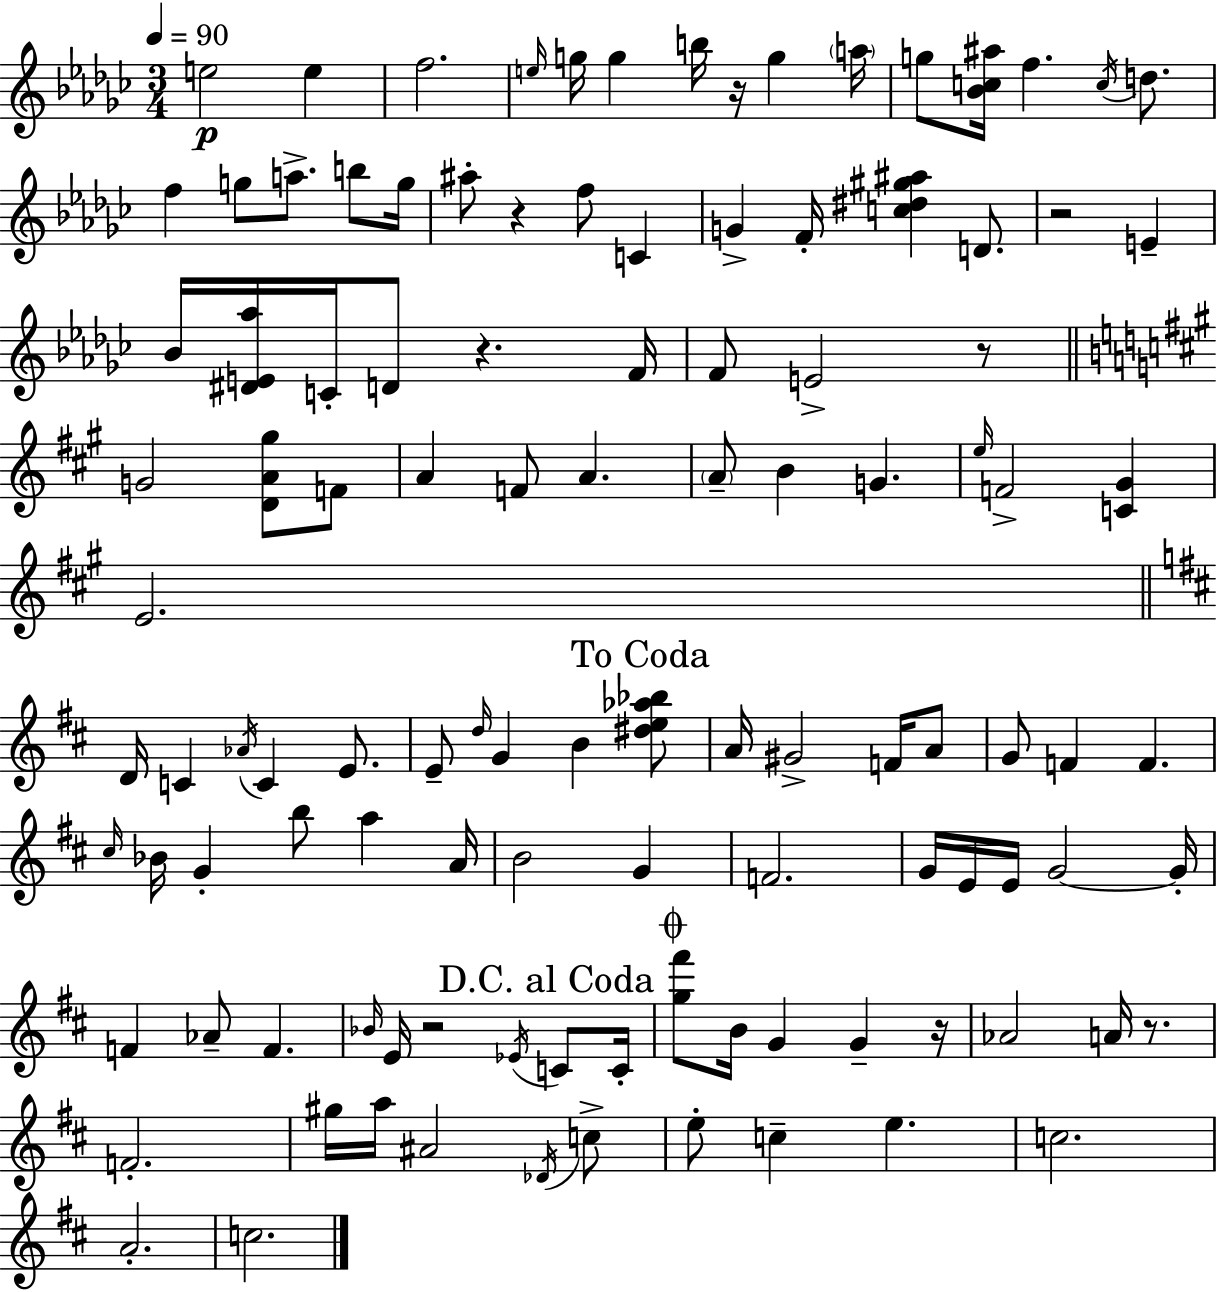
X:1
T:
M:3/4
L:1/8
Q:1/4=90
K:Ebm
!p!=e4 =e2 | f6 | {=e/2} =g/2 =g2 =b/2 z/2 =g2 =a/2 | =g [B=c^a]/2 f3 {/=c/2} =d3/2 |
f2 =g !accent!=a3/2 =b =g/2 | .^a z2 f =C2 | !accent!=G2 .F/2 [=c^d^g^a]2 =D3/2 | z4 !tenuto!=E2 |
B/2 [^D=Ea]/2 .=C/2 =D z3 F/2 | F !accent!=E4 z ||
K:A
=G4 [DA^g] =F | A2 =F A3 | !tenuto!A B2 =G3 | {e/2} !accent!=F4 [=CG]2 |
E6 ||
K:D
D/2 =C2 {/_A/2} =C2 E3/2 | !tenuto!E {d/2} G2 B2 [^de_a_b] "^To Coda"| A/2 !accent!^G4 =F/2 A | G =F2 =F3 |
{c/2} _B/2 .G2 =b a2 A/2 | B4 G2 | =F6 | G/2 E/2 E/2 G4- .G/2 |
=F2 !tenuto!_A =F3 | {_B/2} E/2 z4 {/_E/2} =C .=C/2 "^D.C. al Coda"| !coda![gf'] B/2 G2 !tenuto!G2 z/2 | _A4 =A/2 z3/2 |
.=F6 | ^g/2 a/2 ^A4 {/_D/2} !accent!=c | .e !tenuto!=c2 e3 | =c6 |
.A6 | =c6 |]